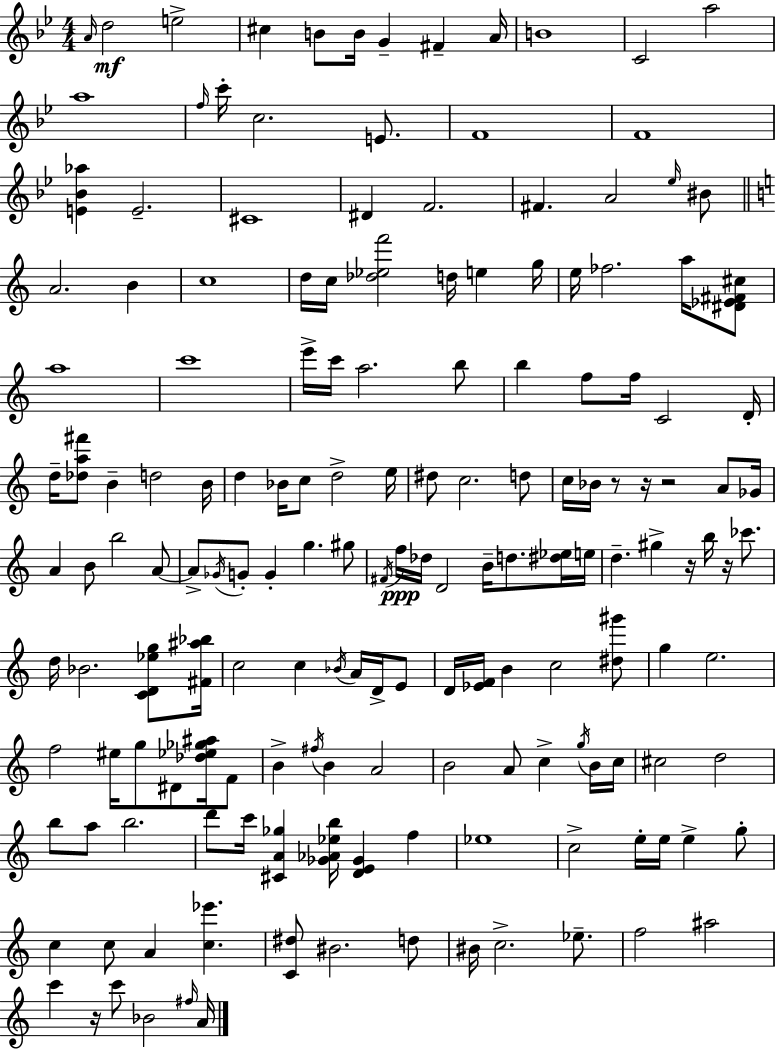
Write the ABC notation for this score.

X:1
T:
M:4/4
L:1/8
K:Gm
{A/2} !mf!d4 !accent!=e4 | ^c2 =B =B/2 !tenuto!G2 !tenuto!^F2 A/2 | =B8 | C4 a4 |
a8 | {f/2} .c'/2 c6 =E3/2 | F8 | F8 |
[=EB_a]2 !tenuto!=E6 | ^C8 | ^D2 F6 | ^F3 A4 {e/2} ^B ||
K:Am
A6 B2 | c8 | d/2 c/2 [_d_ef']4 =d/2 =e2 g/2 | e/2 _f6 a/2 [^D_E^F^c] |
a8 | c'8 | !accent!e'/2 c'/2 a6 b | b2 f f/2 C4 .D/2 |
!tenuto!d/2 [_da^f'] !tenuto!B2 =d4 B/2 | d2 _B/2 c !accent!d4 e/2 | ^d c6 =d | c/2 _B/2 z z/2 z4 A _G/2 |
A2 B b4 A- | !accent!A {/_G/2} .=G .=G2 =g3 ^g | {/^F/2} !ppp!=f/2 _d/2 =D4 !tenuto!B/2 =d3/2 [^d_e]/2 =e/2 | !tenuto!d3 !accent!^g2 z/2 b/2 z/2 _c'3/2 |
d/2 _B6 [CD_eg] [^F^a_b]/2 | c4 c2 {/_B/2} A/2 !accent!D/2 E | D/2 [_EF]/2 B2 c4 [^d^g'] | g2 e6 |
f4 ^e/2 g ^D [_d_e_g^a]/2 F | !accent!B2 {/^f/2} B2 A4 | B4 A !accent!c2 {/g/2} B/2 c/2 | ^c4 d4 |
b a b6 | d' c'/2 [^CA_g]2 [_G_A_eb]/2 [D=E_G]2 f2 | _e8 | !accent!c4 .e/2 e/2 !accent!e2 .g |
c2 c A2 [c_e']3 | [C^d] ^B6 =d | ^B/2 !accent!c6 !tenuto!_e3/2 | f4 ^a4 |
c'2 z/2 c' _B4 {^f/2} A/2 |]